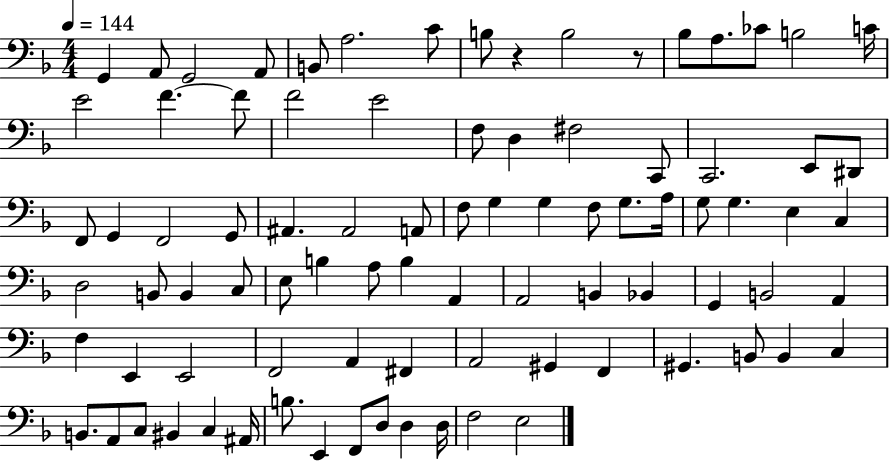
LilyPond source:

{
  \clef bass
  \numericTimeSignature
  \time 4/4
  \key f \major
  \tempo 4 = 144
  g,4 a,8 g,2 a,8 | b,8 a2. c'8 | b8 r4 b2 r8 | bes8 a8. ces'8 b2 c'16 | \break e'2 f'4.~ f'8 | f'2 e'2 | f8 d4 fis2 c,8 | c,2. e,8 dis,8 | \break f,8 g,4 f,2 g,8 | ais,4. ais,2 a,8 | f8 g4 g4 f8 g8. a16 | g8 g4. e4 c4 | \break d2 b,8 b,4 c8 | e8 b4 a8 b4 a,4 | a,2 b,4 bes,4 | g,4 b,2 a,4 | \break f4 e,4 e,2 | f,2 a,4 fis,4 | a,2 gis,4 f,4 | gis,4. b,8 b,4 c4 | \break b,8. a,8 c8 bis,4 c4 ais,16 | b8. e,4 f,8 d8 d4 d16 | f2 e2 | \bar "|."
}